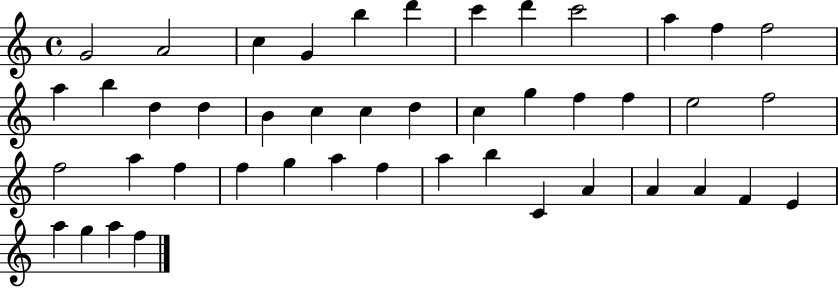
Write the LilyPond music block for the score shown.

{
  \clef treble
  \time 4/4
  \defaultTimeSignature
  \key c \major
  g'2 a'2 | c''4 g'4 b''4 d'''4 | c'''4 d'''4 c'''2 | a''4 f''4 f''2 | \break a''4 b''4 d''4 d''4 | b'4 c''4 c''4 d''4 | c''4 g''4 f''4 f''4 | e''2 f''2 | \break f''2 a''4 f''4 | f''4 g''4 a''4 f''4 | a''4 b''4 c'4 a'4 | a'4 a'4 f'4 e'4 | \break a''4 g''4 a''4 f''4 | \bar "|."
}